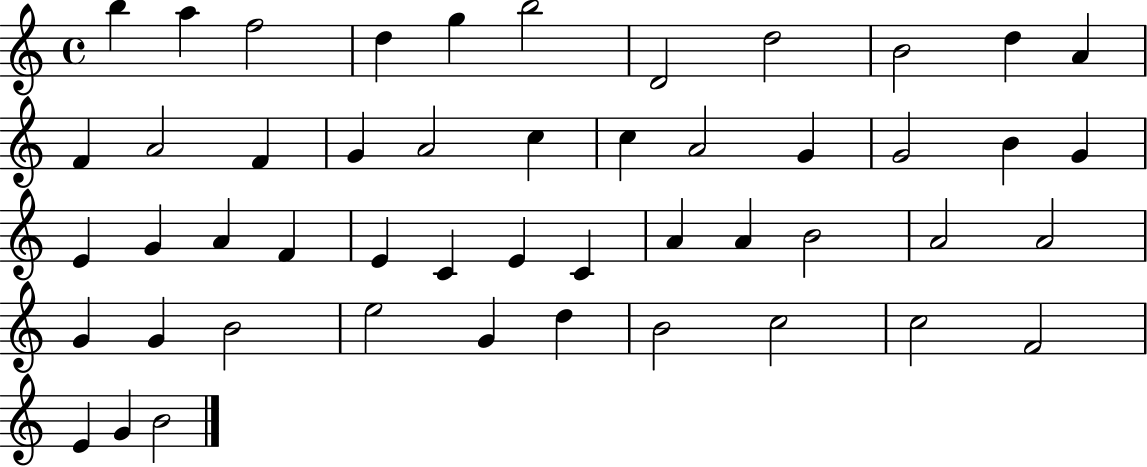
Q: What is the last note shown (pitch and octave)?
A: B4